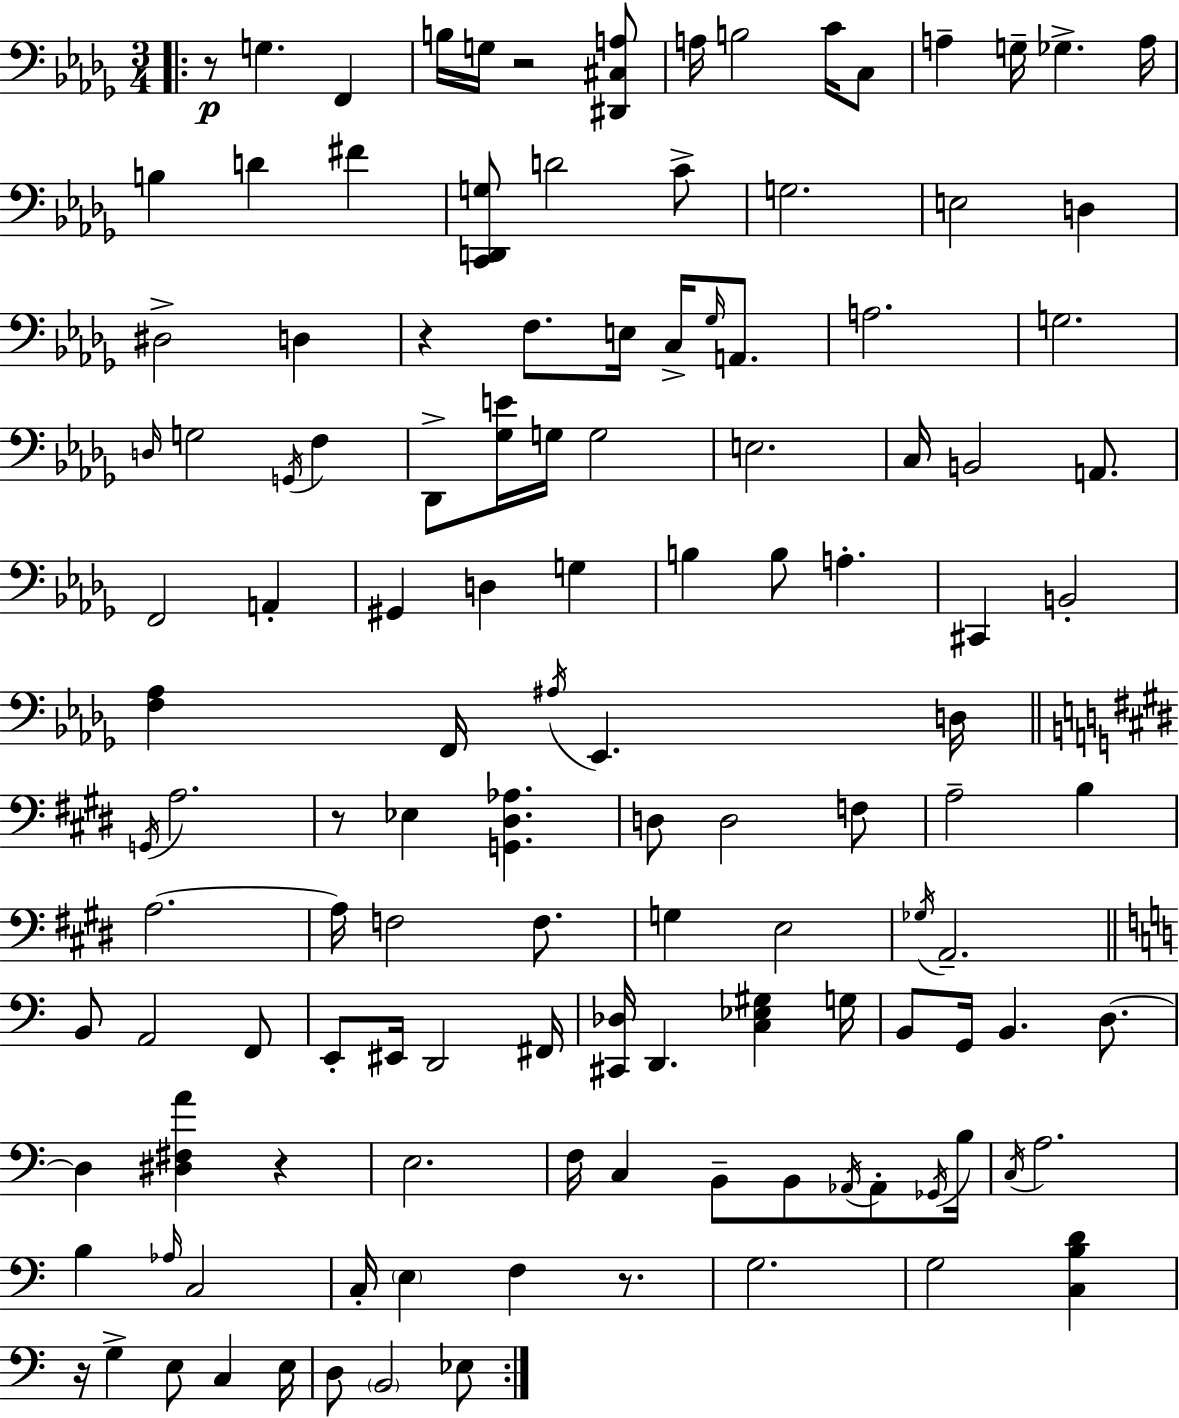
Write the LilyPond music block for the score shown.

{
  \clef bass
  \numericTimeSignature
  \time 3/4
  \key bes \minor
  \repeat volta 2 { \bar ".|:" r8\p g4. f,4 | b16 g16 r2 <dis, cis a>8 | a16 b2 c'16 c8 | a4-- g16-- ges4.-> a16 | \break b4 d'4 fis'4 | <c, d, g>8 d'2 c'8-> | g2. | e2 d4 | \break dis2-> d4 | r4 f8. e16 c16-> \grace { ges16 } a,8. | a2. | g2. | \break \grace { d16 } g2 \acciaccatura { g,16 } f4 | des,8-> <ges e'>16 g16 g2 | e2. | c16 b,2 a,8. | \break f,2 a,4-. | gis,4 d4 g4 | b4 b8 a4.-. | cis,4 b,2-. | \break <f aes>4 f,16 \acciaccatura { ais16 } ees,4. d16 | \bar "||" \break \key e \major \acciaccatura { g,16 } a2. | r8 ees4 <g, dis aes>4. | d8 d2 f8 | a2-- b4 | \break a2.~ | a16 f2 f8. | g4 e2 | \acciaccatura { ges16 } a,2.-- | \break \bar "||" \break \key c \major b,8 a,2 f,8 | e,8-. eis,16 d,2 fis,16 | <cis, des>16 d,4. <c ees gis>4 g16 | b,8 g,16 b,4. d8.~ | \break d4 <dis fis a'>4 r4 | e2. | f16 c4 b,8-- b,8 \acciaccatura { aes,16 } aes,8-. \acciaccatura { ges,16 } b16 | \acciaccatura { c16 } a2. | \break b4 \grace { aes16 } c2 | c16-. \parenthesize e4 f4 r8. | g2. | g2 <c b d'>4 | \break r16 g4-> e8 c4 e16 | d8 \parenthesize b,2 ees8 | }
}